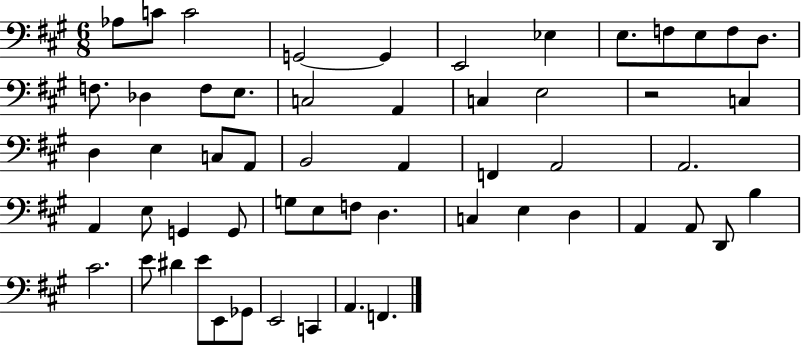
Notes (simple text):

Ab3/e C4/e C4/h G2/h G2/q E2/h Eb3/q E3/e. F3/e E3/e F3/e D3/e. F3/e. Db3/q F3/e E3/e. C3/h A2/q C3/q E3/h R/h C3/q D3/q E3/q C3/e A2/e B2/h A2/q F2/q A2/h A2/h. A2/q E3/e G2/q G2/e G3/e E3/e F3/e D3/q. C3/q E3/q D3/q A2/q A2/e D2/e B3/q C#4/h. E4/e D#4/q E4/e E2/e Gb2/e E2/h C2/q A2/q. F2/q.